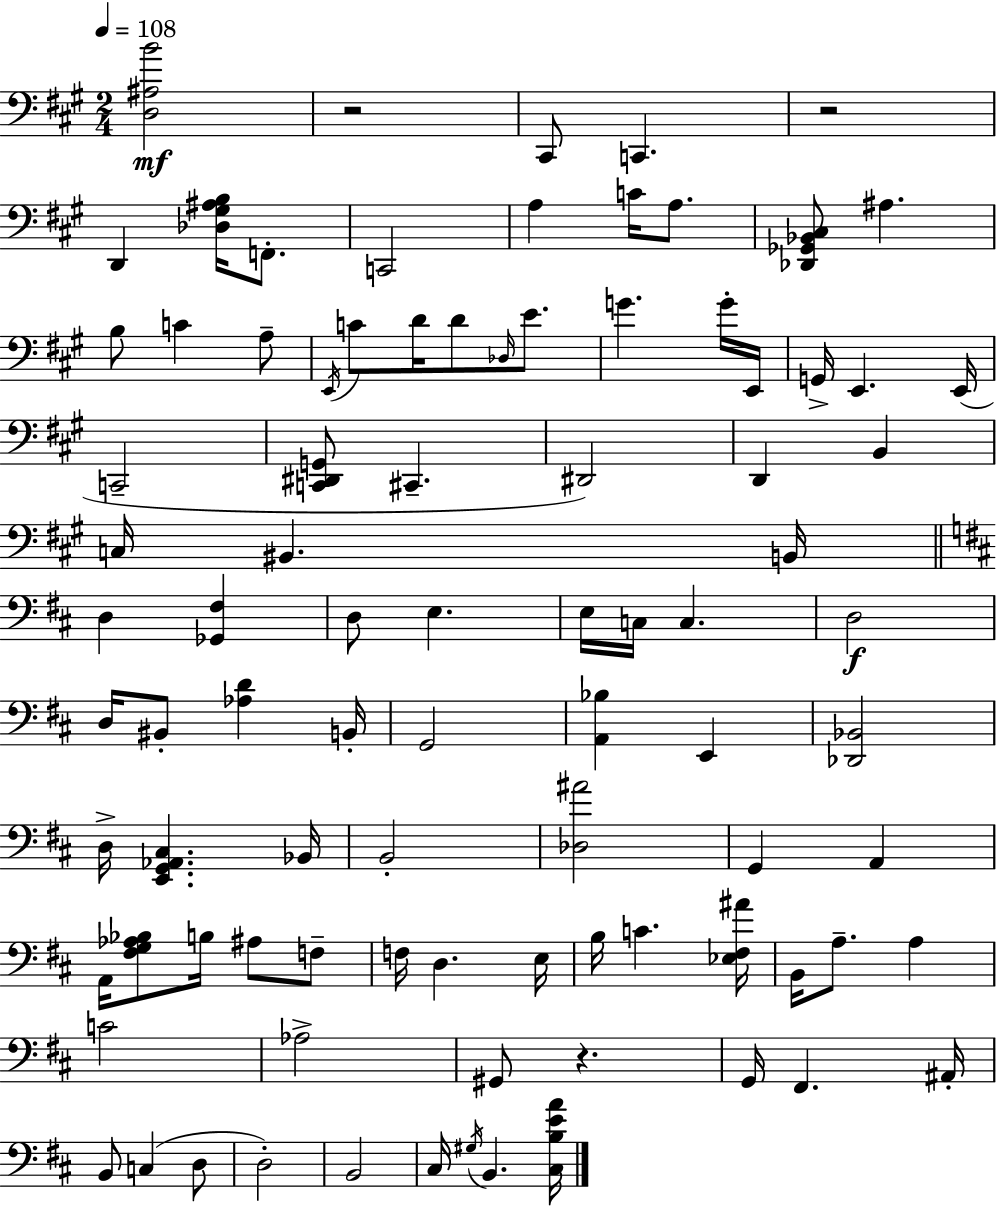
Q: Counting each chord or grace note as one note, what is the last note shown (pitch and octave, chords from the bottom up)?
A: [C#3,B3,E4,A4]